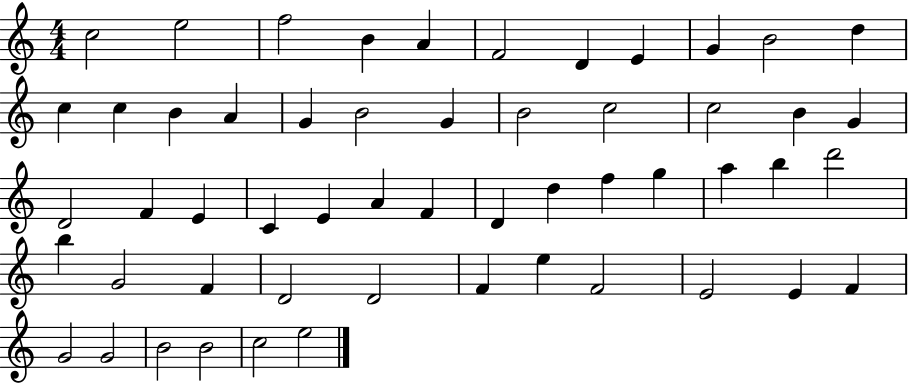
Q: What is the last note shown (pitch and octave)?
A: E5